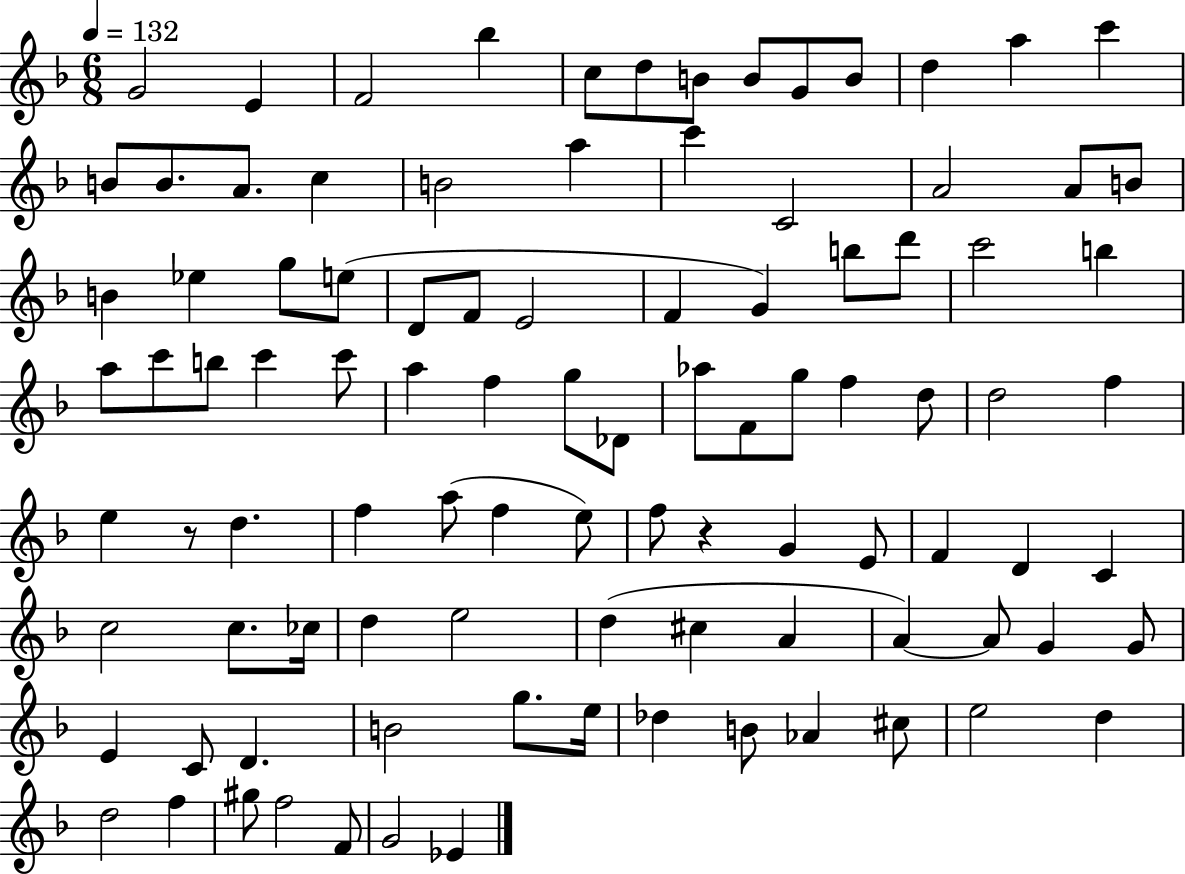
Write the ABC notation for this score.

X:1
T:
M:6/8
L:1/8
Q:1/4=132
K:F
G4 E2 | F4 b2 | c d =B =B G =B | d2 a2 c'2 |
=B =B3/2 A3/2 c2 | =B4 a2 | c'2 C4 | A4 A =B |
=B2 _e2 g (=e | D F E4 | F2 G2) =b d' | c'4 =b2 |
a c' =b c'2 c' | a2 f2 g _D | _a F g f2 d | d4 f2 |
e2 z d3 | f2 (a f2 e) | f z2 G2 E | F2 D2 C2 |
c4 c3/2 _c/2 | d2 e4 | (d2 ^c2 A2 | A2-) A G2 G |
E2 C D3 | =B4 g3/2 e/2 | _d2 =B _A2 ^c | e4 d2 |
d4 f2 | ^g f4 F | G4 _E2 |]